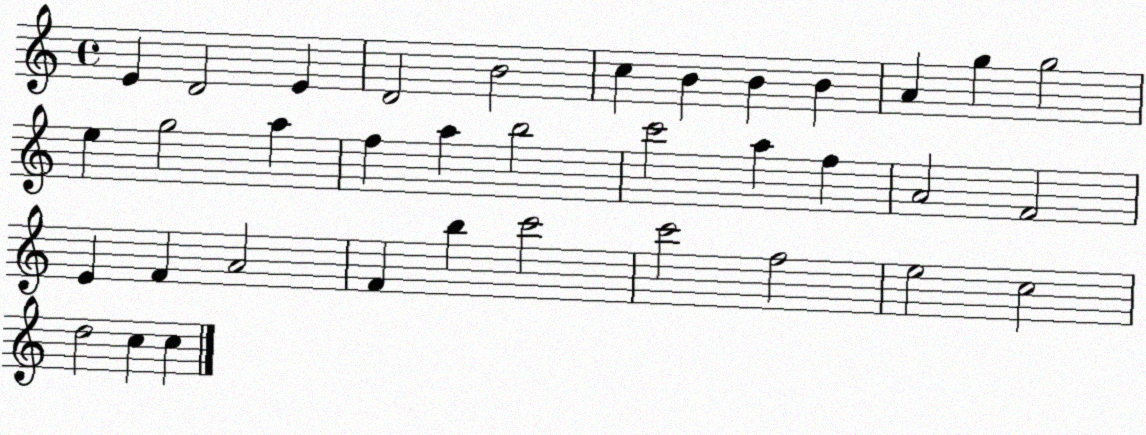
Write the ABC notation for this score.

X:1
T:
M:C
L:1/8
K:C
E2 D4 E2 | D4 B4 | c2 B2 B2 B2 | A2 g2 g4 |
e2 g4 a2 | f2 a2 b4 | c'4 a2 f2 | A4 F4 |
E2 F2 A4 | F2 b2 c'4 | c'4 f4 | e4 c4 |
d4 c2 c2 |]